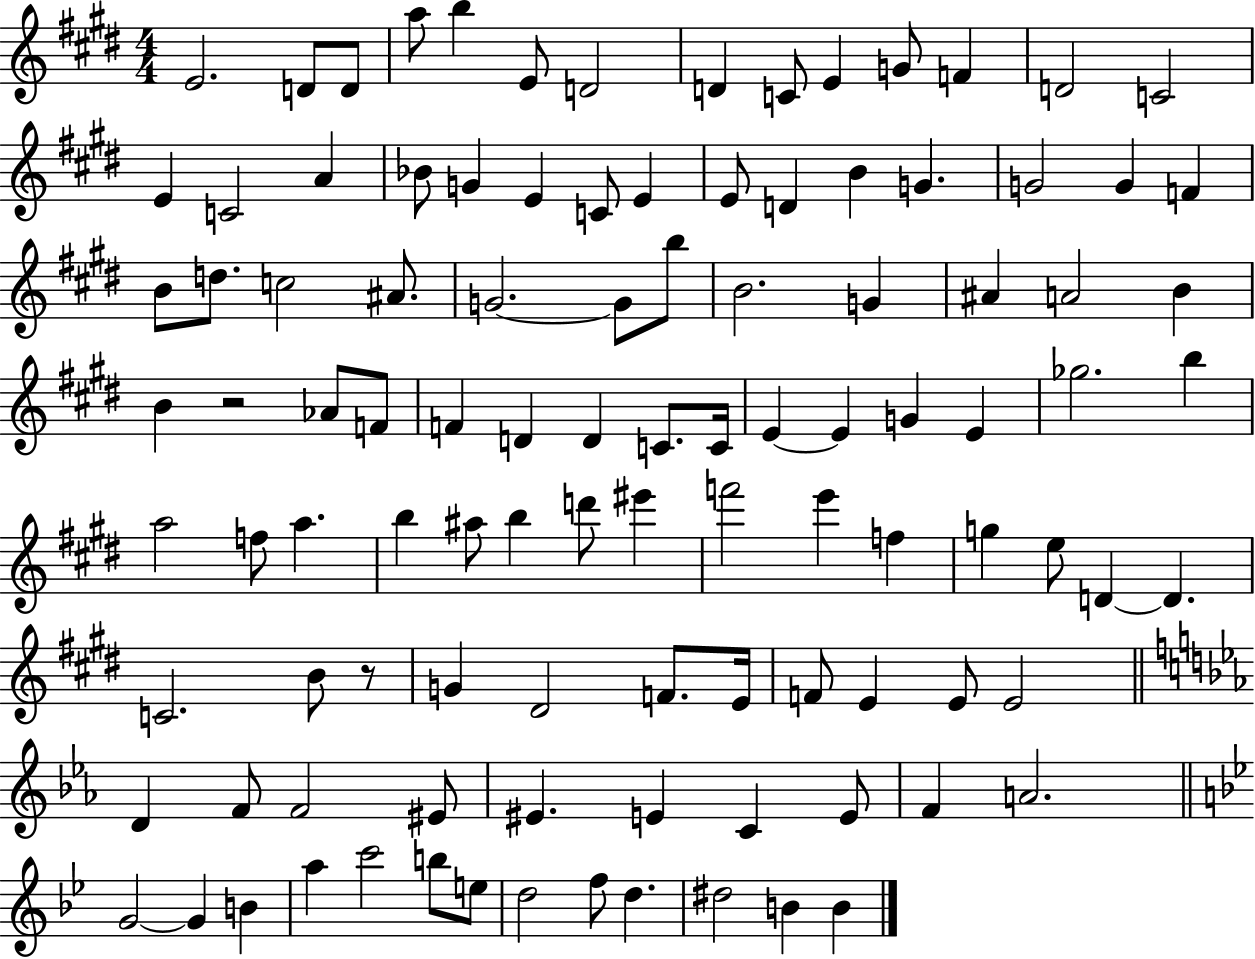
X:1
T:
M:4/4
L:1/8
K:E
E6 =D =D | a b2 E =D4 | =D2 =C E2 =G =F2 | =D4 =C4 |
E2 =C4 A2 | _B =G2 E2 =C E2 | E =D2 B2 =G3 | =G4 =G2 =F2 |
B =d3/2 =c4 ^A3/2 | =G6- =G b | B6 =G2 | ^A2 =A4 B2 |
B2 z4 _A =F | =F2 =D2 =D2 =C3/2 =C/2 | E2- E2 =G2 E2 | _g6 b2 |
a4 =f a3 | b2 ^a b2 =d' ^e'2 | =f'4 e'2 =f2 | =g2 e =D2- =D3 |
=C6 B z | =G2 D4 =F3/2 E/2 | =F E2 E E4 ||
K:Eb
D2 F F4 ^E | ^E3 =E2 C2 =E | F2 =A6 ||
K:Gm
G4- G2 =B2 | a2 c'4 =b =e | d4 f d3 | ^d4 =B2 =B2 |]